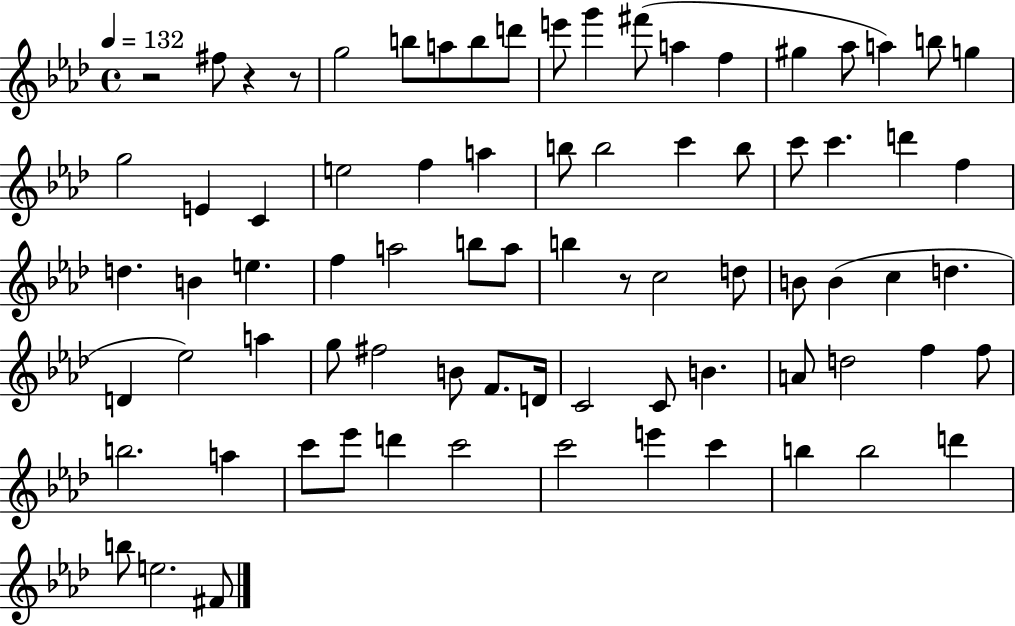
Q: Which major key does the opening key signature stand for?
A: Ab major